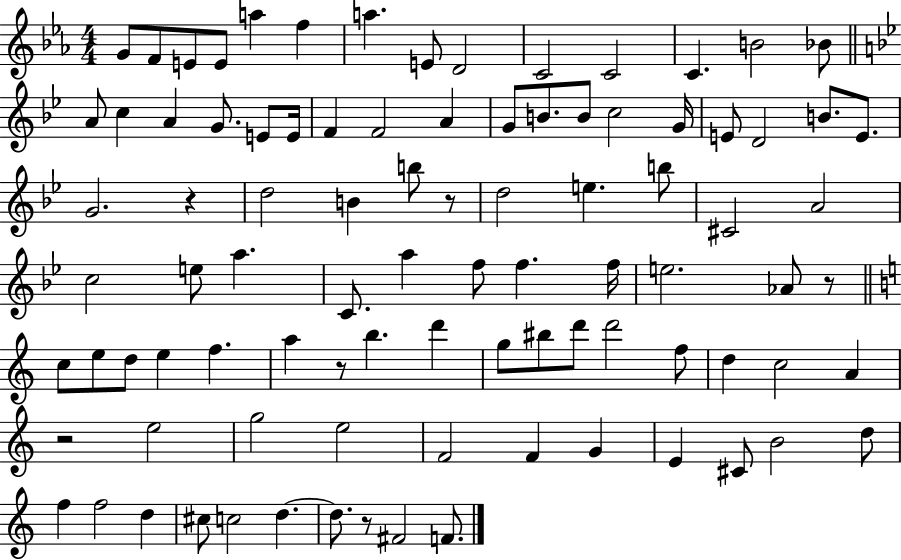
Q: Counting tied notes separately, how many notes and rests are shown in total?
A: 92